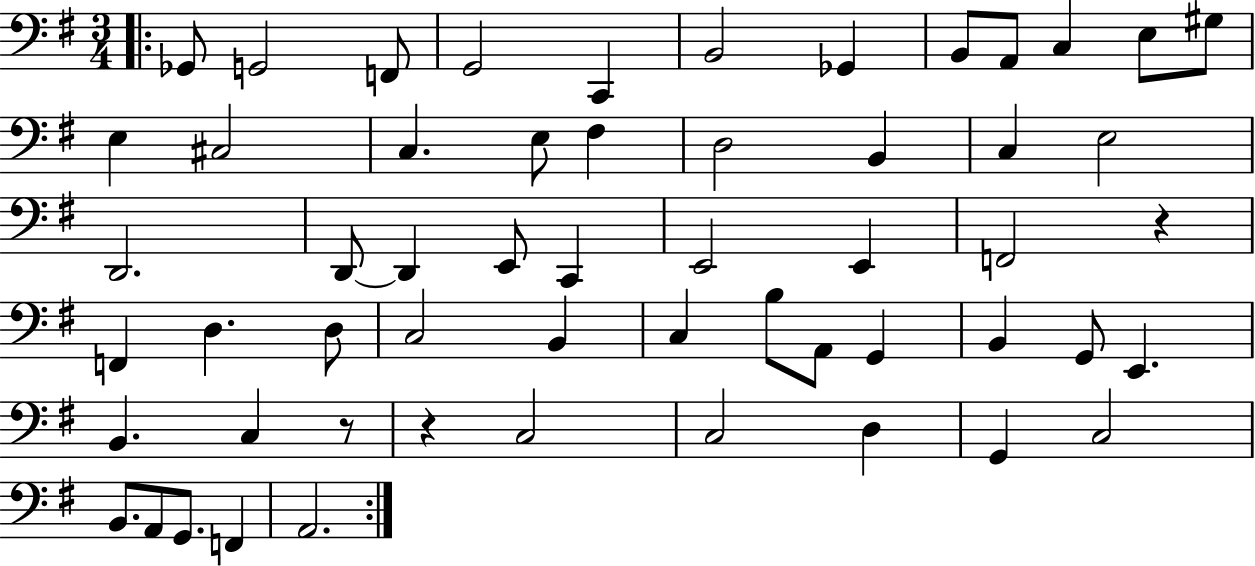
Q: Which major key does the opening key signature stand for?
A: G major